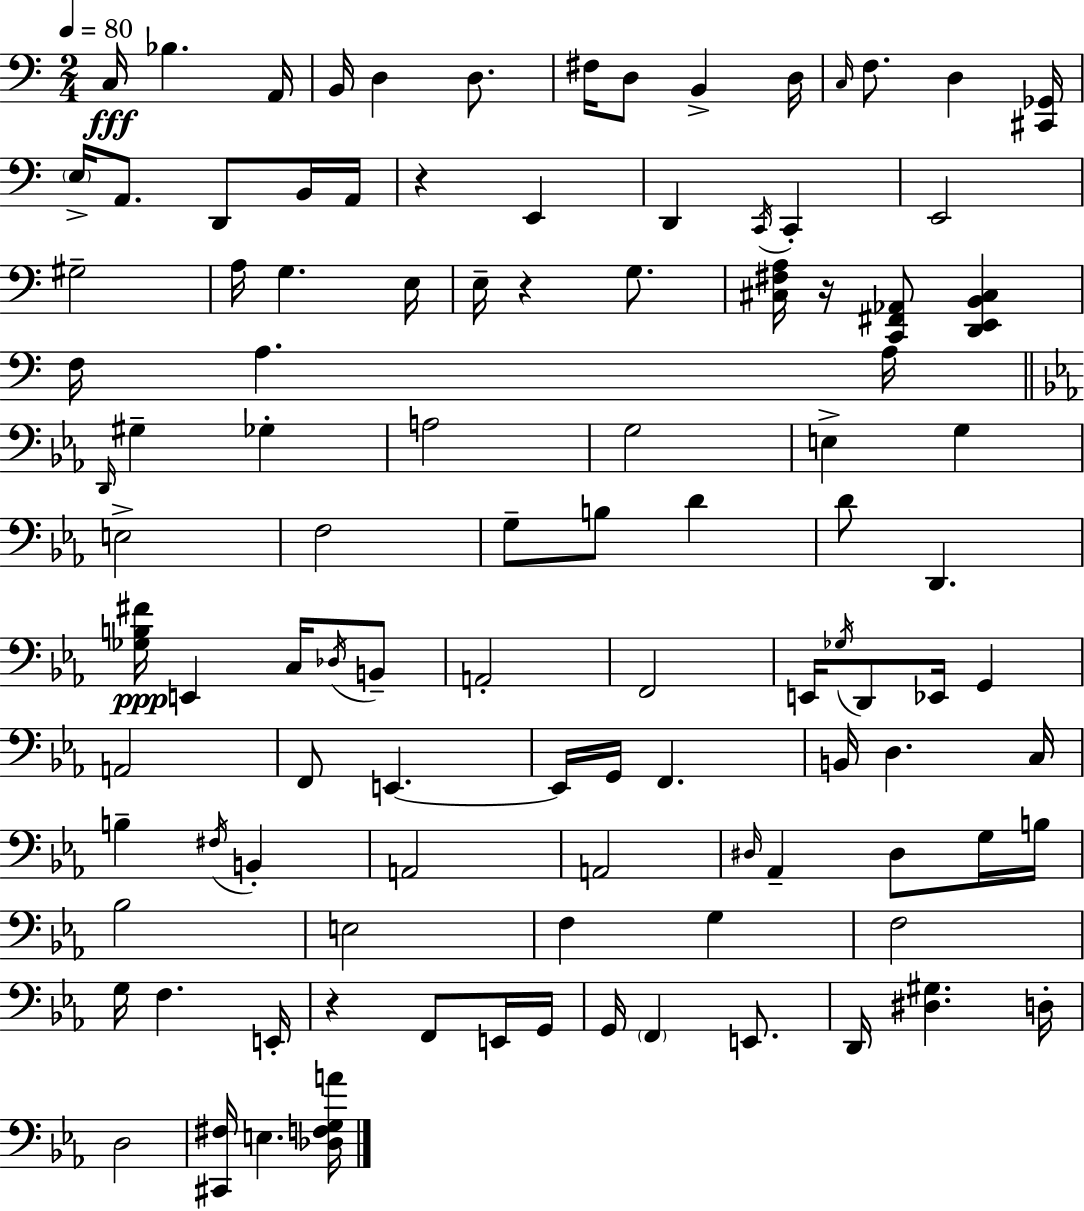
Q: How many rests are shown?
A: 4